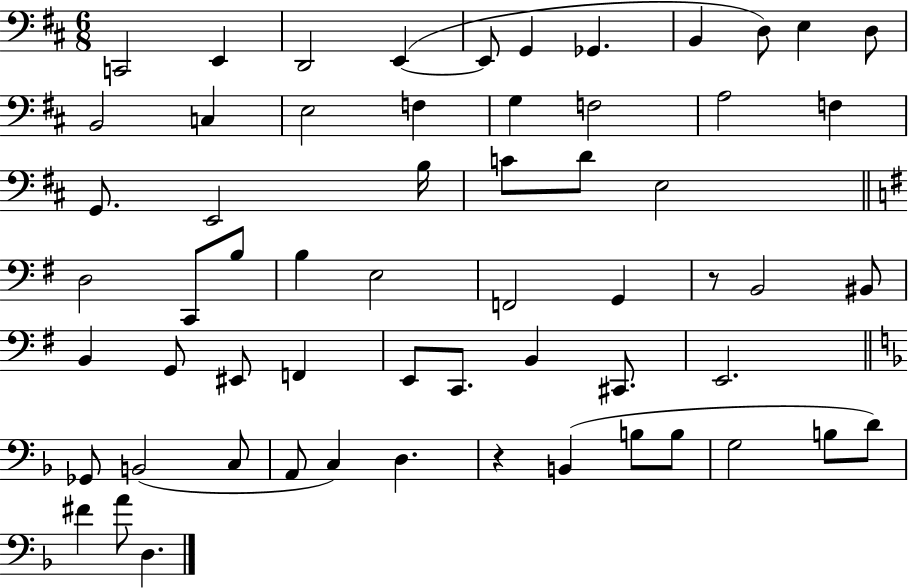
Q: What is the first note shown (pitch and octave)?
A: C2